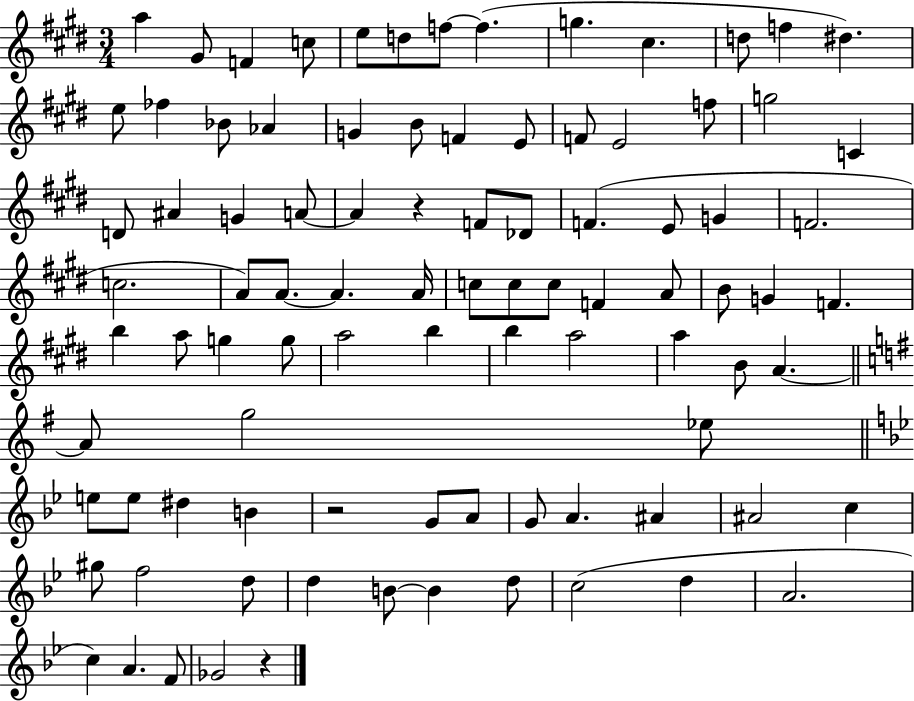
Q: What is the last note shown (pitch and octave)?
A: Gb4